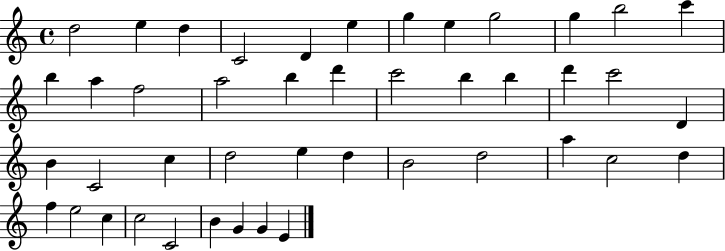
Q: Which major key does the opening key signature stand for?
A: C major